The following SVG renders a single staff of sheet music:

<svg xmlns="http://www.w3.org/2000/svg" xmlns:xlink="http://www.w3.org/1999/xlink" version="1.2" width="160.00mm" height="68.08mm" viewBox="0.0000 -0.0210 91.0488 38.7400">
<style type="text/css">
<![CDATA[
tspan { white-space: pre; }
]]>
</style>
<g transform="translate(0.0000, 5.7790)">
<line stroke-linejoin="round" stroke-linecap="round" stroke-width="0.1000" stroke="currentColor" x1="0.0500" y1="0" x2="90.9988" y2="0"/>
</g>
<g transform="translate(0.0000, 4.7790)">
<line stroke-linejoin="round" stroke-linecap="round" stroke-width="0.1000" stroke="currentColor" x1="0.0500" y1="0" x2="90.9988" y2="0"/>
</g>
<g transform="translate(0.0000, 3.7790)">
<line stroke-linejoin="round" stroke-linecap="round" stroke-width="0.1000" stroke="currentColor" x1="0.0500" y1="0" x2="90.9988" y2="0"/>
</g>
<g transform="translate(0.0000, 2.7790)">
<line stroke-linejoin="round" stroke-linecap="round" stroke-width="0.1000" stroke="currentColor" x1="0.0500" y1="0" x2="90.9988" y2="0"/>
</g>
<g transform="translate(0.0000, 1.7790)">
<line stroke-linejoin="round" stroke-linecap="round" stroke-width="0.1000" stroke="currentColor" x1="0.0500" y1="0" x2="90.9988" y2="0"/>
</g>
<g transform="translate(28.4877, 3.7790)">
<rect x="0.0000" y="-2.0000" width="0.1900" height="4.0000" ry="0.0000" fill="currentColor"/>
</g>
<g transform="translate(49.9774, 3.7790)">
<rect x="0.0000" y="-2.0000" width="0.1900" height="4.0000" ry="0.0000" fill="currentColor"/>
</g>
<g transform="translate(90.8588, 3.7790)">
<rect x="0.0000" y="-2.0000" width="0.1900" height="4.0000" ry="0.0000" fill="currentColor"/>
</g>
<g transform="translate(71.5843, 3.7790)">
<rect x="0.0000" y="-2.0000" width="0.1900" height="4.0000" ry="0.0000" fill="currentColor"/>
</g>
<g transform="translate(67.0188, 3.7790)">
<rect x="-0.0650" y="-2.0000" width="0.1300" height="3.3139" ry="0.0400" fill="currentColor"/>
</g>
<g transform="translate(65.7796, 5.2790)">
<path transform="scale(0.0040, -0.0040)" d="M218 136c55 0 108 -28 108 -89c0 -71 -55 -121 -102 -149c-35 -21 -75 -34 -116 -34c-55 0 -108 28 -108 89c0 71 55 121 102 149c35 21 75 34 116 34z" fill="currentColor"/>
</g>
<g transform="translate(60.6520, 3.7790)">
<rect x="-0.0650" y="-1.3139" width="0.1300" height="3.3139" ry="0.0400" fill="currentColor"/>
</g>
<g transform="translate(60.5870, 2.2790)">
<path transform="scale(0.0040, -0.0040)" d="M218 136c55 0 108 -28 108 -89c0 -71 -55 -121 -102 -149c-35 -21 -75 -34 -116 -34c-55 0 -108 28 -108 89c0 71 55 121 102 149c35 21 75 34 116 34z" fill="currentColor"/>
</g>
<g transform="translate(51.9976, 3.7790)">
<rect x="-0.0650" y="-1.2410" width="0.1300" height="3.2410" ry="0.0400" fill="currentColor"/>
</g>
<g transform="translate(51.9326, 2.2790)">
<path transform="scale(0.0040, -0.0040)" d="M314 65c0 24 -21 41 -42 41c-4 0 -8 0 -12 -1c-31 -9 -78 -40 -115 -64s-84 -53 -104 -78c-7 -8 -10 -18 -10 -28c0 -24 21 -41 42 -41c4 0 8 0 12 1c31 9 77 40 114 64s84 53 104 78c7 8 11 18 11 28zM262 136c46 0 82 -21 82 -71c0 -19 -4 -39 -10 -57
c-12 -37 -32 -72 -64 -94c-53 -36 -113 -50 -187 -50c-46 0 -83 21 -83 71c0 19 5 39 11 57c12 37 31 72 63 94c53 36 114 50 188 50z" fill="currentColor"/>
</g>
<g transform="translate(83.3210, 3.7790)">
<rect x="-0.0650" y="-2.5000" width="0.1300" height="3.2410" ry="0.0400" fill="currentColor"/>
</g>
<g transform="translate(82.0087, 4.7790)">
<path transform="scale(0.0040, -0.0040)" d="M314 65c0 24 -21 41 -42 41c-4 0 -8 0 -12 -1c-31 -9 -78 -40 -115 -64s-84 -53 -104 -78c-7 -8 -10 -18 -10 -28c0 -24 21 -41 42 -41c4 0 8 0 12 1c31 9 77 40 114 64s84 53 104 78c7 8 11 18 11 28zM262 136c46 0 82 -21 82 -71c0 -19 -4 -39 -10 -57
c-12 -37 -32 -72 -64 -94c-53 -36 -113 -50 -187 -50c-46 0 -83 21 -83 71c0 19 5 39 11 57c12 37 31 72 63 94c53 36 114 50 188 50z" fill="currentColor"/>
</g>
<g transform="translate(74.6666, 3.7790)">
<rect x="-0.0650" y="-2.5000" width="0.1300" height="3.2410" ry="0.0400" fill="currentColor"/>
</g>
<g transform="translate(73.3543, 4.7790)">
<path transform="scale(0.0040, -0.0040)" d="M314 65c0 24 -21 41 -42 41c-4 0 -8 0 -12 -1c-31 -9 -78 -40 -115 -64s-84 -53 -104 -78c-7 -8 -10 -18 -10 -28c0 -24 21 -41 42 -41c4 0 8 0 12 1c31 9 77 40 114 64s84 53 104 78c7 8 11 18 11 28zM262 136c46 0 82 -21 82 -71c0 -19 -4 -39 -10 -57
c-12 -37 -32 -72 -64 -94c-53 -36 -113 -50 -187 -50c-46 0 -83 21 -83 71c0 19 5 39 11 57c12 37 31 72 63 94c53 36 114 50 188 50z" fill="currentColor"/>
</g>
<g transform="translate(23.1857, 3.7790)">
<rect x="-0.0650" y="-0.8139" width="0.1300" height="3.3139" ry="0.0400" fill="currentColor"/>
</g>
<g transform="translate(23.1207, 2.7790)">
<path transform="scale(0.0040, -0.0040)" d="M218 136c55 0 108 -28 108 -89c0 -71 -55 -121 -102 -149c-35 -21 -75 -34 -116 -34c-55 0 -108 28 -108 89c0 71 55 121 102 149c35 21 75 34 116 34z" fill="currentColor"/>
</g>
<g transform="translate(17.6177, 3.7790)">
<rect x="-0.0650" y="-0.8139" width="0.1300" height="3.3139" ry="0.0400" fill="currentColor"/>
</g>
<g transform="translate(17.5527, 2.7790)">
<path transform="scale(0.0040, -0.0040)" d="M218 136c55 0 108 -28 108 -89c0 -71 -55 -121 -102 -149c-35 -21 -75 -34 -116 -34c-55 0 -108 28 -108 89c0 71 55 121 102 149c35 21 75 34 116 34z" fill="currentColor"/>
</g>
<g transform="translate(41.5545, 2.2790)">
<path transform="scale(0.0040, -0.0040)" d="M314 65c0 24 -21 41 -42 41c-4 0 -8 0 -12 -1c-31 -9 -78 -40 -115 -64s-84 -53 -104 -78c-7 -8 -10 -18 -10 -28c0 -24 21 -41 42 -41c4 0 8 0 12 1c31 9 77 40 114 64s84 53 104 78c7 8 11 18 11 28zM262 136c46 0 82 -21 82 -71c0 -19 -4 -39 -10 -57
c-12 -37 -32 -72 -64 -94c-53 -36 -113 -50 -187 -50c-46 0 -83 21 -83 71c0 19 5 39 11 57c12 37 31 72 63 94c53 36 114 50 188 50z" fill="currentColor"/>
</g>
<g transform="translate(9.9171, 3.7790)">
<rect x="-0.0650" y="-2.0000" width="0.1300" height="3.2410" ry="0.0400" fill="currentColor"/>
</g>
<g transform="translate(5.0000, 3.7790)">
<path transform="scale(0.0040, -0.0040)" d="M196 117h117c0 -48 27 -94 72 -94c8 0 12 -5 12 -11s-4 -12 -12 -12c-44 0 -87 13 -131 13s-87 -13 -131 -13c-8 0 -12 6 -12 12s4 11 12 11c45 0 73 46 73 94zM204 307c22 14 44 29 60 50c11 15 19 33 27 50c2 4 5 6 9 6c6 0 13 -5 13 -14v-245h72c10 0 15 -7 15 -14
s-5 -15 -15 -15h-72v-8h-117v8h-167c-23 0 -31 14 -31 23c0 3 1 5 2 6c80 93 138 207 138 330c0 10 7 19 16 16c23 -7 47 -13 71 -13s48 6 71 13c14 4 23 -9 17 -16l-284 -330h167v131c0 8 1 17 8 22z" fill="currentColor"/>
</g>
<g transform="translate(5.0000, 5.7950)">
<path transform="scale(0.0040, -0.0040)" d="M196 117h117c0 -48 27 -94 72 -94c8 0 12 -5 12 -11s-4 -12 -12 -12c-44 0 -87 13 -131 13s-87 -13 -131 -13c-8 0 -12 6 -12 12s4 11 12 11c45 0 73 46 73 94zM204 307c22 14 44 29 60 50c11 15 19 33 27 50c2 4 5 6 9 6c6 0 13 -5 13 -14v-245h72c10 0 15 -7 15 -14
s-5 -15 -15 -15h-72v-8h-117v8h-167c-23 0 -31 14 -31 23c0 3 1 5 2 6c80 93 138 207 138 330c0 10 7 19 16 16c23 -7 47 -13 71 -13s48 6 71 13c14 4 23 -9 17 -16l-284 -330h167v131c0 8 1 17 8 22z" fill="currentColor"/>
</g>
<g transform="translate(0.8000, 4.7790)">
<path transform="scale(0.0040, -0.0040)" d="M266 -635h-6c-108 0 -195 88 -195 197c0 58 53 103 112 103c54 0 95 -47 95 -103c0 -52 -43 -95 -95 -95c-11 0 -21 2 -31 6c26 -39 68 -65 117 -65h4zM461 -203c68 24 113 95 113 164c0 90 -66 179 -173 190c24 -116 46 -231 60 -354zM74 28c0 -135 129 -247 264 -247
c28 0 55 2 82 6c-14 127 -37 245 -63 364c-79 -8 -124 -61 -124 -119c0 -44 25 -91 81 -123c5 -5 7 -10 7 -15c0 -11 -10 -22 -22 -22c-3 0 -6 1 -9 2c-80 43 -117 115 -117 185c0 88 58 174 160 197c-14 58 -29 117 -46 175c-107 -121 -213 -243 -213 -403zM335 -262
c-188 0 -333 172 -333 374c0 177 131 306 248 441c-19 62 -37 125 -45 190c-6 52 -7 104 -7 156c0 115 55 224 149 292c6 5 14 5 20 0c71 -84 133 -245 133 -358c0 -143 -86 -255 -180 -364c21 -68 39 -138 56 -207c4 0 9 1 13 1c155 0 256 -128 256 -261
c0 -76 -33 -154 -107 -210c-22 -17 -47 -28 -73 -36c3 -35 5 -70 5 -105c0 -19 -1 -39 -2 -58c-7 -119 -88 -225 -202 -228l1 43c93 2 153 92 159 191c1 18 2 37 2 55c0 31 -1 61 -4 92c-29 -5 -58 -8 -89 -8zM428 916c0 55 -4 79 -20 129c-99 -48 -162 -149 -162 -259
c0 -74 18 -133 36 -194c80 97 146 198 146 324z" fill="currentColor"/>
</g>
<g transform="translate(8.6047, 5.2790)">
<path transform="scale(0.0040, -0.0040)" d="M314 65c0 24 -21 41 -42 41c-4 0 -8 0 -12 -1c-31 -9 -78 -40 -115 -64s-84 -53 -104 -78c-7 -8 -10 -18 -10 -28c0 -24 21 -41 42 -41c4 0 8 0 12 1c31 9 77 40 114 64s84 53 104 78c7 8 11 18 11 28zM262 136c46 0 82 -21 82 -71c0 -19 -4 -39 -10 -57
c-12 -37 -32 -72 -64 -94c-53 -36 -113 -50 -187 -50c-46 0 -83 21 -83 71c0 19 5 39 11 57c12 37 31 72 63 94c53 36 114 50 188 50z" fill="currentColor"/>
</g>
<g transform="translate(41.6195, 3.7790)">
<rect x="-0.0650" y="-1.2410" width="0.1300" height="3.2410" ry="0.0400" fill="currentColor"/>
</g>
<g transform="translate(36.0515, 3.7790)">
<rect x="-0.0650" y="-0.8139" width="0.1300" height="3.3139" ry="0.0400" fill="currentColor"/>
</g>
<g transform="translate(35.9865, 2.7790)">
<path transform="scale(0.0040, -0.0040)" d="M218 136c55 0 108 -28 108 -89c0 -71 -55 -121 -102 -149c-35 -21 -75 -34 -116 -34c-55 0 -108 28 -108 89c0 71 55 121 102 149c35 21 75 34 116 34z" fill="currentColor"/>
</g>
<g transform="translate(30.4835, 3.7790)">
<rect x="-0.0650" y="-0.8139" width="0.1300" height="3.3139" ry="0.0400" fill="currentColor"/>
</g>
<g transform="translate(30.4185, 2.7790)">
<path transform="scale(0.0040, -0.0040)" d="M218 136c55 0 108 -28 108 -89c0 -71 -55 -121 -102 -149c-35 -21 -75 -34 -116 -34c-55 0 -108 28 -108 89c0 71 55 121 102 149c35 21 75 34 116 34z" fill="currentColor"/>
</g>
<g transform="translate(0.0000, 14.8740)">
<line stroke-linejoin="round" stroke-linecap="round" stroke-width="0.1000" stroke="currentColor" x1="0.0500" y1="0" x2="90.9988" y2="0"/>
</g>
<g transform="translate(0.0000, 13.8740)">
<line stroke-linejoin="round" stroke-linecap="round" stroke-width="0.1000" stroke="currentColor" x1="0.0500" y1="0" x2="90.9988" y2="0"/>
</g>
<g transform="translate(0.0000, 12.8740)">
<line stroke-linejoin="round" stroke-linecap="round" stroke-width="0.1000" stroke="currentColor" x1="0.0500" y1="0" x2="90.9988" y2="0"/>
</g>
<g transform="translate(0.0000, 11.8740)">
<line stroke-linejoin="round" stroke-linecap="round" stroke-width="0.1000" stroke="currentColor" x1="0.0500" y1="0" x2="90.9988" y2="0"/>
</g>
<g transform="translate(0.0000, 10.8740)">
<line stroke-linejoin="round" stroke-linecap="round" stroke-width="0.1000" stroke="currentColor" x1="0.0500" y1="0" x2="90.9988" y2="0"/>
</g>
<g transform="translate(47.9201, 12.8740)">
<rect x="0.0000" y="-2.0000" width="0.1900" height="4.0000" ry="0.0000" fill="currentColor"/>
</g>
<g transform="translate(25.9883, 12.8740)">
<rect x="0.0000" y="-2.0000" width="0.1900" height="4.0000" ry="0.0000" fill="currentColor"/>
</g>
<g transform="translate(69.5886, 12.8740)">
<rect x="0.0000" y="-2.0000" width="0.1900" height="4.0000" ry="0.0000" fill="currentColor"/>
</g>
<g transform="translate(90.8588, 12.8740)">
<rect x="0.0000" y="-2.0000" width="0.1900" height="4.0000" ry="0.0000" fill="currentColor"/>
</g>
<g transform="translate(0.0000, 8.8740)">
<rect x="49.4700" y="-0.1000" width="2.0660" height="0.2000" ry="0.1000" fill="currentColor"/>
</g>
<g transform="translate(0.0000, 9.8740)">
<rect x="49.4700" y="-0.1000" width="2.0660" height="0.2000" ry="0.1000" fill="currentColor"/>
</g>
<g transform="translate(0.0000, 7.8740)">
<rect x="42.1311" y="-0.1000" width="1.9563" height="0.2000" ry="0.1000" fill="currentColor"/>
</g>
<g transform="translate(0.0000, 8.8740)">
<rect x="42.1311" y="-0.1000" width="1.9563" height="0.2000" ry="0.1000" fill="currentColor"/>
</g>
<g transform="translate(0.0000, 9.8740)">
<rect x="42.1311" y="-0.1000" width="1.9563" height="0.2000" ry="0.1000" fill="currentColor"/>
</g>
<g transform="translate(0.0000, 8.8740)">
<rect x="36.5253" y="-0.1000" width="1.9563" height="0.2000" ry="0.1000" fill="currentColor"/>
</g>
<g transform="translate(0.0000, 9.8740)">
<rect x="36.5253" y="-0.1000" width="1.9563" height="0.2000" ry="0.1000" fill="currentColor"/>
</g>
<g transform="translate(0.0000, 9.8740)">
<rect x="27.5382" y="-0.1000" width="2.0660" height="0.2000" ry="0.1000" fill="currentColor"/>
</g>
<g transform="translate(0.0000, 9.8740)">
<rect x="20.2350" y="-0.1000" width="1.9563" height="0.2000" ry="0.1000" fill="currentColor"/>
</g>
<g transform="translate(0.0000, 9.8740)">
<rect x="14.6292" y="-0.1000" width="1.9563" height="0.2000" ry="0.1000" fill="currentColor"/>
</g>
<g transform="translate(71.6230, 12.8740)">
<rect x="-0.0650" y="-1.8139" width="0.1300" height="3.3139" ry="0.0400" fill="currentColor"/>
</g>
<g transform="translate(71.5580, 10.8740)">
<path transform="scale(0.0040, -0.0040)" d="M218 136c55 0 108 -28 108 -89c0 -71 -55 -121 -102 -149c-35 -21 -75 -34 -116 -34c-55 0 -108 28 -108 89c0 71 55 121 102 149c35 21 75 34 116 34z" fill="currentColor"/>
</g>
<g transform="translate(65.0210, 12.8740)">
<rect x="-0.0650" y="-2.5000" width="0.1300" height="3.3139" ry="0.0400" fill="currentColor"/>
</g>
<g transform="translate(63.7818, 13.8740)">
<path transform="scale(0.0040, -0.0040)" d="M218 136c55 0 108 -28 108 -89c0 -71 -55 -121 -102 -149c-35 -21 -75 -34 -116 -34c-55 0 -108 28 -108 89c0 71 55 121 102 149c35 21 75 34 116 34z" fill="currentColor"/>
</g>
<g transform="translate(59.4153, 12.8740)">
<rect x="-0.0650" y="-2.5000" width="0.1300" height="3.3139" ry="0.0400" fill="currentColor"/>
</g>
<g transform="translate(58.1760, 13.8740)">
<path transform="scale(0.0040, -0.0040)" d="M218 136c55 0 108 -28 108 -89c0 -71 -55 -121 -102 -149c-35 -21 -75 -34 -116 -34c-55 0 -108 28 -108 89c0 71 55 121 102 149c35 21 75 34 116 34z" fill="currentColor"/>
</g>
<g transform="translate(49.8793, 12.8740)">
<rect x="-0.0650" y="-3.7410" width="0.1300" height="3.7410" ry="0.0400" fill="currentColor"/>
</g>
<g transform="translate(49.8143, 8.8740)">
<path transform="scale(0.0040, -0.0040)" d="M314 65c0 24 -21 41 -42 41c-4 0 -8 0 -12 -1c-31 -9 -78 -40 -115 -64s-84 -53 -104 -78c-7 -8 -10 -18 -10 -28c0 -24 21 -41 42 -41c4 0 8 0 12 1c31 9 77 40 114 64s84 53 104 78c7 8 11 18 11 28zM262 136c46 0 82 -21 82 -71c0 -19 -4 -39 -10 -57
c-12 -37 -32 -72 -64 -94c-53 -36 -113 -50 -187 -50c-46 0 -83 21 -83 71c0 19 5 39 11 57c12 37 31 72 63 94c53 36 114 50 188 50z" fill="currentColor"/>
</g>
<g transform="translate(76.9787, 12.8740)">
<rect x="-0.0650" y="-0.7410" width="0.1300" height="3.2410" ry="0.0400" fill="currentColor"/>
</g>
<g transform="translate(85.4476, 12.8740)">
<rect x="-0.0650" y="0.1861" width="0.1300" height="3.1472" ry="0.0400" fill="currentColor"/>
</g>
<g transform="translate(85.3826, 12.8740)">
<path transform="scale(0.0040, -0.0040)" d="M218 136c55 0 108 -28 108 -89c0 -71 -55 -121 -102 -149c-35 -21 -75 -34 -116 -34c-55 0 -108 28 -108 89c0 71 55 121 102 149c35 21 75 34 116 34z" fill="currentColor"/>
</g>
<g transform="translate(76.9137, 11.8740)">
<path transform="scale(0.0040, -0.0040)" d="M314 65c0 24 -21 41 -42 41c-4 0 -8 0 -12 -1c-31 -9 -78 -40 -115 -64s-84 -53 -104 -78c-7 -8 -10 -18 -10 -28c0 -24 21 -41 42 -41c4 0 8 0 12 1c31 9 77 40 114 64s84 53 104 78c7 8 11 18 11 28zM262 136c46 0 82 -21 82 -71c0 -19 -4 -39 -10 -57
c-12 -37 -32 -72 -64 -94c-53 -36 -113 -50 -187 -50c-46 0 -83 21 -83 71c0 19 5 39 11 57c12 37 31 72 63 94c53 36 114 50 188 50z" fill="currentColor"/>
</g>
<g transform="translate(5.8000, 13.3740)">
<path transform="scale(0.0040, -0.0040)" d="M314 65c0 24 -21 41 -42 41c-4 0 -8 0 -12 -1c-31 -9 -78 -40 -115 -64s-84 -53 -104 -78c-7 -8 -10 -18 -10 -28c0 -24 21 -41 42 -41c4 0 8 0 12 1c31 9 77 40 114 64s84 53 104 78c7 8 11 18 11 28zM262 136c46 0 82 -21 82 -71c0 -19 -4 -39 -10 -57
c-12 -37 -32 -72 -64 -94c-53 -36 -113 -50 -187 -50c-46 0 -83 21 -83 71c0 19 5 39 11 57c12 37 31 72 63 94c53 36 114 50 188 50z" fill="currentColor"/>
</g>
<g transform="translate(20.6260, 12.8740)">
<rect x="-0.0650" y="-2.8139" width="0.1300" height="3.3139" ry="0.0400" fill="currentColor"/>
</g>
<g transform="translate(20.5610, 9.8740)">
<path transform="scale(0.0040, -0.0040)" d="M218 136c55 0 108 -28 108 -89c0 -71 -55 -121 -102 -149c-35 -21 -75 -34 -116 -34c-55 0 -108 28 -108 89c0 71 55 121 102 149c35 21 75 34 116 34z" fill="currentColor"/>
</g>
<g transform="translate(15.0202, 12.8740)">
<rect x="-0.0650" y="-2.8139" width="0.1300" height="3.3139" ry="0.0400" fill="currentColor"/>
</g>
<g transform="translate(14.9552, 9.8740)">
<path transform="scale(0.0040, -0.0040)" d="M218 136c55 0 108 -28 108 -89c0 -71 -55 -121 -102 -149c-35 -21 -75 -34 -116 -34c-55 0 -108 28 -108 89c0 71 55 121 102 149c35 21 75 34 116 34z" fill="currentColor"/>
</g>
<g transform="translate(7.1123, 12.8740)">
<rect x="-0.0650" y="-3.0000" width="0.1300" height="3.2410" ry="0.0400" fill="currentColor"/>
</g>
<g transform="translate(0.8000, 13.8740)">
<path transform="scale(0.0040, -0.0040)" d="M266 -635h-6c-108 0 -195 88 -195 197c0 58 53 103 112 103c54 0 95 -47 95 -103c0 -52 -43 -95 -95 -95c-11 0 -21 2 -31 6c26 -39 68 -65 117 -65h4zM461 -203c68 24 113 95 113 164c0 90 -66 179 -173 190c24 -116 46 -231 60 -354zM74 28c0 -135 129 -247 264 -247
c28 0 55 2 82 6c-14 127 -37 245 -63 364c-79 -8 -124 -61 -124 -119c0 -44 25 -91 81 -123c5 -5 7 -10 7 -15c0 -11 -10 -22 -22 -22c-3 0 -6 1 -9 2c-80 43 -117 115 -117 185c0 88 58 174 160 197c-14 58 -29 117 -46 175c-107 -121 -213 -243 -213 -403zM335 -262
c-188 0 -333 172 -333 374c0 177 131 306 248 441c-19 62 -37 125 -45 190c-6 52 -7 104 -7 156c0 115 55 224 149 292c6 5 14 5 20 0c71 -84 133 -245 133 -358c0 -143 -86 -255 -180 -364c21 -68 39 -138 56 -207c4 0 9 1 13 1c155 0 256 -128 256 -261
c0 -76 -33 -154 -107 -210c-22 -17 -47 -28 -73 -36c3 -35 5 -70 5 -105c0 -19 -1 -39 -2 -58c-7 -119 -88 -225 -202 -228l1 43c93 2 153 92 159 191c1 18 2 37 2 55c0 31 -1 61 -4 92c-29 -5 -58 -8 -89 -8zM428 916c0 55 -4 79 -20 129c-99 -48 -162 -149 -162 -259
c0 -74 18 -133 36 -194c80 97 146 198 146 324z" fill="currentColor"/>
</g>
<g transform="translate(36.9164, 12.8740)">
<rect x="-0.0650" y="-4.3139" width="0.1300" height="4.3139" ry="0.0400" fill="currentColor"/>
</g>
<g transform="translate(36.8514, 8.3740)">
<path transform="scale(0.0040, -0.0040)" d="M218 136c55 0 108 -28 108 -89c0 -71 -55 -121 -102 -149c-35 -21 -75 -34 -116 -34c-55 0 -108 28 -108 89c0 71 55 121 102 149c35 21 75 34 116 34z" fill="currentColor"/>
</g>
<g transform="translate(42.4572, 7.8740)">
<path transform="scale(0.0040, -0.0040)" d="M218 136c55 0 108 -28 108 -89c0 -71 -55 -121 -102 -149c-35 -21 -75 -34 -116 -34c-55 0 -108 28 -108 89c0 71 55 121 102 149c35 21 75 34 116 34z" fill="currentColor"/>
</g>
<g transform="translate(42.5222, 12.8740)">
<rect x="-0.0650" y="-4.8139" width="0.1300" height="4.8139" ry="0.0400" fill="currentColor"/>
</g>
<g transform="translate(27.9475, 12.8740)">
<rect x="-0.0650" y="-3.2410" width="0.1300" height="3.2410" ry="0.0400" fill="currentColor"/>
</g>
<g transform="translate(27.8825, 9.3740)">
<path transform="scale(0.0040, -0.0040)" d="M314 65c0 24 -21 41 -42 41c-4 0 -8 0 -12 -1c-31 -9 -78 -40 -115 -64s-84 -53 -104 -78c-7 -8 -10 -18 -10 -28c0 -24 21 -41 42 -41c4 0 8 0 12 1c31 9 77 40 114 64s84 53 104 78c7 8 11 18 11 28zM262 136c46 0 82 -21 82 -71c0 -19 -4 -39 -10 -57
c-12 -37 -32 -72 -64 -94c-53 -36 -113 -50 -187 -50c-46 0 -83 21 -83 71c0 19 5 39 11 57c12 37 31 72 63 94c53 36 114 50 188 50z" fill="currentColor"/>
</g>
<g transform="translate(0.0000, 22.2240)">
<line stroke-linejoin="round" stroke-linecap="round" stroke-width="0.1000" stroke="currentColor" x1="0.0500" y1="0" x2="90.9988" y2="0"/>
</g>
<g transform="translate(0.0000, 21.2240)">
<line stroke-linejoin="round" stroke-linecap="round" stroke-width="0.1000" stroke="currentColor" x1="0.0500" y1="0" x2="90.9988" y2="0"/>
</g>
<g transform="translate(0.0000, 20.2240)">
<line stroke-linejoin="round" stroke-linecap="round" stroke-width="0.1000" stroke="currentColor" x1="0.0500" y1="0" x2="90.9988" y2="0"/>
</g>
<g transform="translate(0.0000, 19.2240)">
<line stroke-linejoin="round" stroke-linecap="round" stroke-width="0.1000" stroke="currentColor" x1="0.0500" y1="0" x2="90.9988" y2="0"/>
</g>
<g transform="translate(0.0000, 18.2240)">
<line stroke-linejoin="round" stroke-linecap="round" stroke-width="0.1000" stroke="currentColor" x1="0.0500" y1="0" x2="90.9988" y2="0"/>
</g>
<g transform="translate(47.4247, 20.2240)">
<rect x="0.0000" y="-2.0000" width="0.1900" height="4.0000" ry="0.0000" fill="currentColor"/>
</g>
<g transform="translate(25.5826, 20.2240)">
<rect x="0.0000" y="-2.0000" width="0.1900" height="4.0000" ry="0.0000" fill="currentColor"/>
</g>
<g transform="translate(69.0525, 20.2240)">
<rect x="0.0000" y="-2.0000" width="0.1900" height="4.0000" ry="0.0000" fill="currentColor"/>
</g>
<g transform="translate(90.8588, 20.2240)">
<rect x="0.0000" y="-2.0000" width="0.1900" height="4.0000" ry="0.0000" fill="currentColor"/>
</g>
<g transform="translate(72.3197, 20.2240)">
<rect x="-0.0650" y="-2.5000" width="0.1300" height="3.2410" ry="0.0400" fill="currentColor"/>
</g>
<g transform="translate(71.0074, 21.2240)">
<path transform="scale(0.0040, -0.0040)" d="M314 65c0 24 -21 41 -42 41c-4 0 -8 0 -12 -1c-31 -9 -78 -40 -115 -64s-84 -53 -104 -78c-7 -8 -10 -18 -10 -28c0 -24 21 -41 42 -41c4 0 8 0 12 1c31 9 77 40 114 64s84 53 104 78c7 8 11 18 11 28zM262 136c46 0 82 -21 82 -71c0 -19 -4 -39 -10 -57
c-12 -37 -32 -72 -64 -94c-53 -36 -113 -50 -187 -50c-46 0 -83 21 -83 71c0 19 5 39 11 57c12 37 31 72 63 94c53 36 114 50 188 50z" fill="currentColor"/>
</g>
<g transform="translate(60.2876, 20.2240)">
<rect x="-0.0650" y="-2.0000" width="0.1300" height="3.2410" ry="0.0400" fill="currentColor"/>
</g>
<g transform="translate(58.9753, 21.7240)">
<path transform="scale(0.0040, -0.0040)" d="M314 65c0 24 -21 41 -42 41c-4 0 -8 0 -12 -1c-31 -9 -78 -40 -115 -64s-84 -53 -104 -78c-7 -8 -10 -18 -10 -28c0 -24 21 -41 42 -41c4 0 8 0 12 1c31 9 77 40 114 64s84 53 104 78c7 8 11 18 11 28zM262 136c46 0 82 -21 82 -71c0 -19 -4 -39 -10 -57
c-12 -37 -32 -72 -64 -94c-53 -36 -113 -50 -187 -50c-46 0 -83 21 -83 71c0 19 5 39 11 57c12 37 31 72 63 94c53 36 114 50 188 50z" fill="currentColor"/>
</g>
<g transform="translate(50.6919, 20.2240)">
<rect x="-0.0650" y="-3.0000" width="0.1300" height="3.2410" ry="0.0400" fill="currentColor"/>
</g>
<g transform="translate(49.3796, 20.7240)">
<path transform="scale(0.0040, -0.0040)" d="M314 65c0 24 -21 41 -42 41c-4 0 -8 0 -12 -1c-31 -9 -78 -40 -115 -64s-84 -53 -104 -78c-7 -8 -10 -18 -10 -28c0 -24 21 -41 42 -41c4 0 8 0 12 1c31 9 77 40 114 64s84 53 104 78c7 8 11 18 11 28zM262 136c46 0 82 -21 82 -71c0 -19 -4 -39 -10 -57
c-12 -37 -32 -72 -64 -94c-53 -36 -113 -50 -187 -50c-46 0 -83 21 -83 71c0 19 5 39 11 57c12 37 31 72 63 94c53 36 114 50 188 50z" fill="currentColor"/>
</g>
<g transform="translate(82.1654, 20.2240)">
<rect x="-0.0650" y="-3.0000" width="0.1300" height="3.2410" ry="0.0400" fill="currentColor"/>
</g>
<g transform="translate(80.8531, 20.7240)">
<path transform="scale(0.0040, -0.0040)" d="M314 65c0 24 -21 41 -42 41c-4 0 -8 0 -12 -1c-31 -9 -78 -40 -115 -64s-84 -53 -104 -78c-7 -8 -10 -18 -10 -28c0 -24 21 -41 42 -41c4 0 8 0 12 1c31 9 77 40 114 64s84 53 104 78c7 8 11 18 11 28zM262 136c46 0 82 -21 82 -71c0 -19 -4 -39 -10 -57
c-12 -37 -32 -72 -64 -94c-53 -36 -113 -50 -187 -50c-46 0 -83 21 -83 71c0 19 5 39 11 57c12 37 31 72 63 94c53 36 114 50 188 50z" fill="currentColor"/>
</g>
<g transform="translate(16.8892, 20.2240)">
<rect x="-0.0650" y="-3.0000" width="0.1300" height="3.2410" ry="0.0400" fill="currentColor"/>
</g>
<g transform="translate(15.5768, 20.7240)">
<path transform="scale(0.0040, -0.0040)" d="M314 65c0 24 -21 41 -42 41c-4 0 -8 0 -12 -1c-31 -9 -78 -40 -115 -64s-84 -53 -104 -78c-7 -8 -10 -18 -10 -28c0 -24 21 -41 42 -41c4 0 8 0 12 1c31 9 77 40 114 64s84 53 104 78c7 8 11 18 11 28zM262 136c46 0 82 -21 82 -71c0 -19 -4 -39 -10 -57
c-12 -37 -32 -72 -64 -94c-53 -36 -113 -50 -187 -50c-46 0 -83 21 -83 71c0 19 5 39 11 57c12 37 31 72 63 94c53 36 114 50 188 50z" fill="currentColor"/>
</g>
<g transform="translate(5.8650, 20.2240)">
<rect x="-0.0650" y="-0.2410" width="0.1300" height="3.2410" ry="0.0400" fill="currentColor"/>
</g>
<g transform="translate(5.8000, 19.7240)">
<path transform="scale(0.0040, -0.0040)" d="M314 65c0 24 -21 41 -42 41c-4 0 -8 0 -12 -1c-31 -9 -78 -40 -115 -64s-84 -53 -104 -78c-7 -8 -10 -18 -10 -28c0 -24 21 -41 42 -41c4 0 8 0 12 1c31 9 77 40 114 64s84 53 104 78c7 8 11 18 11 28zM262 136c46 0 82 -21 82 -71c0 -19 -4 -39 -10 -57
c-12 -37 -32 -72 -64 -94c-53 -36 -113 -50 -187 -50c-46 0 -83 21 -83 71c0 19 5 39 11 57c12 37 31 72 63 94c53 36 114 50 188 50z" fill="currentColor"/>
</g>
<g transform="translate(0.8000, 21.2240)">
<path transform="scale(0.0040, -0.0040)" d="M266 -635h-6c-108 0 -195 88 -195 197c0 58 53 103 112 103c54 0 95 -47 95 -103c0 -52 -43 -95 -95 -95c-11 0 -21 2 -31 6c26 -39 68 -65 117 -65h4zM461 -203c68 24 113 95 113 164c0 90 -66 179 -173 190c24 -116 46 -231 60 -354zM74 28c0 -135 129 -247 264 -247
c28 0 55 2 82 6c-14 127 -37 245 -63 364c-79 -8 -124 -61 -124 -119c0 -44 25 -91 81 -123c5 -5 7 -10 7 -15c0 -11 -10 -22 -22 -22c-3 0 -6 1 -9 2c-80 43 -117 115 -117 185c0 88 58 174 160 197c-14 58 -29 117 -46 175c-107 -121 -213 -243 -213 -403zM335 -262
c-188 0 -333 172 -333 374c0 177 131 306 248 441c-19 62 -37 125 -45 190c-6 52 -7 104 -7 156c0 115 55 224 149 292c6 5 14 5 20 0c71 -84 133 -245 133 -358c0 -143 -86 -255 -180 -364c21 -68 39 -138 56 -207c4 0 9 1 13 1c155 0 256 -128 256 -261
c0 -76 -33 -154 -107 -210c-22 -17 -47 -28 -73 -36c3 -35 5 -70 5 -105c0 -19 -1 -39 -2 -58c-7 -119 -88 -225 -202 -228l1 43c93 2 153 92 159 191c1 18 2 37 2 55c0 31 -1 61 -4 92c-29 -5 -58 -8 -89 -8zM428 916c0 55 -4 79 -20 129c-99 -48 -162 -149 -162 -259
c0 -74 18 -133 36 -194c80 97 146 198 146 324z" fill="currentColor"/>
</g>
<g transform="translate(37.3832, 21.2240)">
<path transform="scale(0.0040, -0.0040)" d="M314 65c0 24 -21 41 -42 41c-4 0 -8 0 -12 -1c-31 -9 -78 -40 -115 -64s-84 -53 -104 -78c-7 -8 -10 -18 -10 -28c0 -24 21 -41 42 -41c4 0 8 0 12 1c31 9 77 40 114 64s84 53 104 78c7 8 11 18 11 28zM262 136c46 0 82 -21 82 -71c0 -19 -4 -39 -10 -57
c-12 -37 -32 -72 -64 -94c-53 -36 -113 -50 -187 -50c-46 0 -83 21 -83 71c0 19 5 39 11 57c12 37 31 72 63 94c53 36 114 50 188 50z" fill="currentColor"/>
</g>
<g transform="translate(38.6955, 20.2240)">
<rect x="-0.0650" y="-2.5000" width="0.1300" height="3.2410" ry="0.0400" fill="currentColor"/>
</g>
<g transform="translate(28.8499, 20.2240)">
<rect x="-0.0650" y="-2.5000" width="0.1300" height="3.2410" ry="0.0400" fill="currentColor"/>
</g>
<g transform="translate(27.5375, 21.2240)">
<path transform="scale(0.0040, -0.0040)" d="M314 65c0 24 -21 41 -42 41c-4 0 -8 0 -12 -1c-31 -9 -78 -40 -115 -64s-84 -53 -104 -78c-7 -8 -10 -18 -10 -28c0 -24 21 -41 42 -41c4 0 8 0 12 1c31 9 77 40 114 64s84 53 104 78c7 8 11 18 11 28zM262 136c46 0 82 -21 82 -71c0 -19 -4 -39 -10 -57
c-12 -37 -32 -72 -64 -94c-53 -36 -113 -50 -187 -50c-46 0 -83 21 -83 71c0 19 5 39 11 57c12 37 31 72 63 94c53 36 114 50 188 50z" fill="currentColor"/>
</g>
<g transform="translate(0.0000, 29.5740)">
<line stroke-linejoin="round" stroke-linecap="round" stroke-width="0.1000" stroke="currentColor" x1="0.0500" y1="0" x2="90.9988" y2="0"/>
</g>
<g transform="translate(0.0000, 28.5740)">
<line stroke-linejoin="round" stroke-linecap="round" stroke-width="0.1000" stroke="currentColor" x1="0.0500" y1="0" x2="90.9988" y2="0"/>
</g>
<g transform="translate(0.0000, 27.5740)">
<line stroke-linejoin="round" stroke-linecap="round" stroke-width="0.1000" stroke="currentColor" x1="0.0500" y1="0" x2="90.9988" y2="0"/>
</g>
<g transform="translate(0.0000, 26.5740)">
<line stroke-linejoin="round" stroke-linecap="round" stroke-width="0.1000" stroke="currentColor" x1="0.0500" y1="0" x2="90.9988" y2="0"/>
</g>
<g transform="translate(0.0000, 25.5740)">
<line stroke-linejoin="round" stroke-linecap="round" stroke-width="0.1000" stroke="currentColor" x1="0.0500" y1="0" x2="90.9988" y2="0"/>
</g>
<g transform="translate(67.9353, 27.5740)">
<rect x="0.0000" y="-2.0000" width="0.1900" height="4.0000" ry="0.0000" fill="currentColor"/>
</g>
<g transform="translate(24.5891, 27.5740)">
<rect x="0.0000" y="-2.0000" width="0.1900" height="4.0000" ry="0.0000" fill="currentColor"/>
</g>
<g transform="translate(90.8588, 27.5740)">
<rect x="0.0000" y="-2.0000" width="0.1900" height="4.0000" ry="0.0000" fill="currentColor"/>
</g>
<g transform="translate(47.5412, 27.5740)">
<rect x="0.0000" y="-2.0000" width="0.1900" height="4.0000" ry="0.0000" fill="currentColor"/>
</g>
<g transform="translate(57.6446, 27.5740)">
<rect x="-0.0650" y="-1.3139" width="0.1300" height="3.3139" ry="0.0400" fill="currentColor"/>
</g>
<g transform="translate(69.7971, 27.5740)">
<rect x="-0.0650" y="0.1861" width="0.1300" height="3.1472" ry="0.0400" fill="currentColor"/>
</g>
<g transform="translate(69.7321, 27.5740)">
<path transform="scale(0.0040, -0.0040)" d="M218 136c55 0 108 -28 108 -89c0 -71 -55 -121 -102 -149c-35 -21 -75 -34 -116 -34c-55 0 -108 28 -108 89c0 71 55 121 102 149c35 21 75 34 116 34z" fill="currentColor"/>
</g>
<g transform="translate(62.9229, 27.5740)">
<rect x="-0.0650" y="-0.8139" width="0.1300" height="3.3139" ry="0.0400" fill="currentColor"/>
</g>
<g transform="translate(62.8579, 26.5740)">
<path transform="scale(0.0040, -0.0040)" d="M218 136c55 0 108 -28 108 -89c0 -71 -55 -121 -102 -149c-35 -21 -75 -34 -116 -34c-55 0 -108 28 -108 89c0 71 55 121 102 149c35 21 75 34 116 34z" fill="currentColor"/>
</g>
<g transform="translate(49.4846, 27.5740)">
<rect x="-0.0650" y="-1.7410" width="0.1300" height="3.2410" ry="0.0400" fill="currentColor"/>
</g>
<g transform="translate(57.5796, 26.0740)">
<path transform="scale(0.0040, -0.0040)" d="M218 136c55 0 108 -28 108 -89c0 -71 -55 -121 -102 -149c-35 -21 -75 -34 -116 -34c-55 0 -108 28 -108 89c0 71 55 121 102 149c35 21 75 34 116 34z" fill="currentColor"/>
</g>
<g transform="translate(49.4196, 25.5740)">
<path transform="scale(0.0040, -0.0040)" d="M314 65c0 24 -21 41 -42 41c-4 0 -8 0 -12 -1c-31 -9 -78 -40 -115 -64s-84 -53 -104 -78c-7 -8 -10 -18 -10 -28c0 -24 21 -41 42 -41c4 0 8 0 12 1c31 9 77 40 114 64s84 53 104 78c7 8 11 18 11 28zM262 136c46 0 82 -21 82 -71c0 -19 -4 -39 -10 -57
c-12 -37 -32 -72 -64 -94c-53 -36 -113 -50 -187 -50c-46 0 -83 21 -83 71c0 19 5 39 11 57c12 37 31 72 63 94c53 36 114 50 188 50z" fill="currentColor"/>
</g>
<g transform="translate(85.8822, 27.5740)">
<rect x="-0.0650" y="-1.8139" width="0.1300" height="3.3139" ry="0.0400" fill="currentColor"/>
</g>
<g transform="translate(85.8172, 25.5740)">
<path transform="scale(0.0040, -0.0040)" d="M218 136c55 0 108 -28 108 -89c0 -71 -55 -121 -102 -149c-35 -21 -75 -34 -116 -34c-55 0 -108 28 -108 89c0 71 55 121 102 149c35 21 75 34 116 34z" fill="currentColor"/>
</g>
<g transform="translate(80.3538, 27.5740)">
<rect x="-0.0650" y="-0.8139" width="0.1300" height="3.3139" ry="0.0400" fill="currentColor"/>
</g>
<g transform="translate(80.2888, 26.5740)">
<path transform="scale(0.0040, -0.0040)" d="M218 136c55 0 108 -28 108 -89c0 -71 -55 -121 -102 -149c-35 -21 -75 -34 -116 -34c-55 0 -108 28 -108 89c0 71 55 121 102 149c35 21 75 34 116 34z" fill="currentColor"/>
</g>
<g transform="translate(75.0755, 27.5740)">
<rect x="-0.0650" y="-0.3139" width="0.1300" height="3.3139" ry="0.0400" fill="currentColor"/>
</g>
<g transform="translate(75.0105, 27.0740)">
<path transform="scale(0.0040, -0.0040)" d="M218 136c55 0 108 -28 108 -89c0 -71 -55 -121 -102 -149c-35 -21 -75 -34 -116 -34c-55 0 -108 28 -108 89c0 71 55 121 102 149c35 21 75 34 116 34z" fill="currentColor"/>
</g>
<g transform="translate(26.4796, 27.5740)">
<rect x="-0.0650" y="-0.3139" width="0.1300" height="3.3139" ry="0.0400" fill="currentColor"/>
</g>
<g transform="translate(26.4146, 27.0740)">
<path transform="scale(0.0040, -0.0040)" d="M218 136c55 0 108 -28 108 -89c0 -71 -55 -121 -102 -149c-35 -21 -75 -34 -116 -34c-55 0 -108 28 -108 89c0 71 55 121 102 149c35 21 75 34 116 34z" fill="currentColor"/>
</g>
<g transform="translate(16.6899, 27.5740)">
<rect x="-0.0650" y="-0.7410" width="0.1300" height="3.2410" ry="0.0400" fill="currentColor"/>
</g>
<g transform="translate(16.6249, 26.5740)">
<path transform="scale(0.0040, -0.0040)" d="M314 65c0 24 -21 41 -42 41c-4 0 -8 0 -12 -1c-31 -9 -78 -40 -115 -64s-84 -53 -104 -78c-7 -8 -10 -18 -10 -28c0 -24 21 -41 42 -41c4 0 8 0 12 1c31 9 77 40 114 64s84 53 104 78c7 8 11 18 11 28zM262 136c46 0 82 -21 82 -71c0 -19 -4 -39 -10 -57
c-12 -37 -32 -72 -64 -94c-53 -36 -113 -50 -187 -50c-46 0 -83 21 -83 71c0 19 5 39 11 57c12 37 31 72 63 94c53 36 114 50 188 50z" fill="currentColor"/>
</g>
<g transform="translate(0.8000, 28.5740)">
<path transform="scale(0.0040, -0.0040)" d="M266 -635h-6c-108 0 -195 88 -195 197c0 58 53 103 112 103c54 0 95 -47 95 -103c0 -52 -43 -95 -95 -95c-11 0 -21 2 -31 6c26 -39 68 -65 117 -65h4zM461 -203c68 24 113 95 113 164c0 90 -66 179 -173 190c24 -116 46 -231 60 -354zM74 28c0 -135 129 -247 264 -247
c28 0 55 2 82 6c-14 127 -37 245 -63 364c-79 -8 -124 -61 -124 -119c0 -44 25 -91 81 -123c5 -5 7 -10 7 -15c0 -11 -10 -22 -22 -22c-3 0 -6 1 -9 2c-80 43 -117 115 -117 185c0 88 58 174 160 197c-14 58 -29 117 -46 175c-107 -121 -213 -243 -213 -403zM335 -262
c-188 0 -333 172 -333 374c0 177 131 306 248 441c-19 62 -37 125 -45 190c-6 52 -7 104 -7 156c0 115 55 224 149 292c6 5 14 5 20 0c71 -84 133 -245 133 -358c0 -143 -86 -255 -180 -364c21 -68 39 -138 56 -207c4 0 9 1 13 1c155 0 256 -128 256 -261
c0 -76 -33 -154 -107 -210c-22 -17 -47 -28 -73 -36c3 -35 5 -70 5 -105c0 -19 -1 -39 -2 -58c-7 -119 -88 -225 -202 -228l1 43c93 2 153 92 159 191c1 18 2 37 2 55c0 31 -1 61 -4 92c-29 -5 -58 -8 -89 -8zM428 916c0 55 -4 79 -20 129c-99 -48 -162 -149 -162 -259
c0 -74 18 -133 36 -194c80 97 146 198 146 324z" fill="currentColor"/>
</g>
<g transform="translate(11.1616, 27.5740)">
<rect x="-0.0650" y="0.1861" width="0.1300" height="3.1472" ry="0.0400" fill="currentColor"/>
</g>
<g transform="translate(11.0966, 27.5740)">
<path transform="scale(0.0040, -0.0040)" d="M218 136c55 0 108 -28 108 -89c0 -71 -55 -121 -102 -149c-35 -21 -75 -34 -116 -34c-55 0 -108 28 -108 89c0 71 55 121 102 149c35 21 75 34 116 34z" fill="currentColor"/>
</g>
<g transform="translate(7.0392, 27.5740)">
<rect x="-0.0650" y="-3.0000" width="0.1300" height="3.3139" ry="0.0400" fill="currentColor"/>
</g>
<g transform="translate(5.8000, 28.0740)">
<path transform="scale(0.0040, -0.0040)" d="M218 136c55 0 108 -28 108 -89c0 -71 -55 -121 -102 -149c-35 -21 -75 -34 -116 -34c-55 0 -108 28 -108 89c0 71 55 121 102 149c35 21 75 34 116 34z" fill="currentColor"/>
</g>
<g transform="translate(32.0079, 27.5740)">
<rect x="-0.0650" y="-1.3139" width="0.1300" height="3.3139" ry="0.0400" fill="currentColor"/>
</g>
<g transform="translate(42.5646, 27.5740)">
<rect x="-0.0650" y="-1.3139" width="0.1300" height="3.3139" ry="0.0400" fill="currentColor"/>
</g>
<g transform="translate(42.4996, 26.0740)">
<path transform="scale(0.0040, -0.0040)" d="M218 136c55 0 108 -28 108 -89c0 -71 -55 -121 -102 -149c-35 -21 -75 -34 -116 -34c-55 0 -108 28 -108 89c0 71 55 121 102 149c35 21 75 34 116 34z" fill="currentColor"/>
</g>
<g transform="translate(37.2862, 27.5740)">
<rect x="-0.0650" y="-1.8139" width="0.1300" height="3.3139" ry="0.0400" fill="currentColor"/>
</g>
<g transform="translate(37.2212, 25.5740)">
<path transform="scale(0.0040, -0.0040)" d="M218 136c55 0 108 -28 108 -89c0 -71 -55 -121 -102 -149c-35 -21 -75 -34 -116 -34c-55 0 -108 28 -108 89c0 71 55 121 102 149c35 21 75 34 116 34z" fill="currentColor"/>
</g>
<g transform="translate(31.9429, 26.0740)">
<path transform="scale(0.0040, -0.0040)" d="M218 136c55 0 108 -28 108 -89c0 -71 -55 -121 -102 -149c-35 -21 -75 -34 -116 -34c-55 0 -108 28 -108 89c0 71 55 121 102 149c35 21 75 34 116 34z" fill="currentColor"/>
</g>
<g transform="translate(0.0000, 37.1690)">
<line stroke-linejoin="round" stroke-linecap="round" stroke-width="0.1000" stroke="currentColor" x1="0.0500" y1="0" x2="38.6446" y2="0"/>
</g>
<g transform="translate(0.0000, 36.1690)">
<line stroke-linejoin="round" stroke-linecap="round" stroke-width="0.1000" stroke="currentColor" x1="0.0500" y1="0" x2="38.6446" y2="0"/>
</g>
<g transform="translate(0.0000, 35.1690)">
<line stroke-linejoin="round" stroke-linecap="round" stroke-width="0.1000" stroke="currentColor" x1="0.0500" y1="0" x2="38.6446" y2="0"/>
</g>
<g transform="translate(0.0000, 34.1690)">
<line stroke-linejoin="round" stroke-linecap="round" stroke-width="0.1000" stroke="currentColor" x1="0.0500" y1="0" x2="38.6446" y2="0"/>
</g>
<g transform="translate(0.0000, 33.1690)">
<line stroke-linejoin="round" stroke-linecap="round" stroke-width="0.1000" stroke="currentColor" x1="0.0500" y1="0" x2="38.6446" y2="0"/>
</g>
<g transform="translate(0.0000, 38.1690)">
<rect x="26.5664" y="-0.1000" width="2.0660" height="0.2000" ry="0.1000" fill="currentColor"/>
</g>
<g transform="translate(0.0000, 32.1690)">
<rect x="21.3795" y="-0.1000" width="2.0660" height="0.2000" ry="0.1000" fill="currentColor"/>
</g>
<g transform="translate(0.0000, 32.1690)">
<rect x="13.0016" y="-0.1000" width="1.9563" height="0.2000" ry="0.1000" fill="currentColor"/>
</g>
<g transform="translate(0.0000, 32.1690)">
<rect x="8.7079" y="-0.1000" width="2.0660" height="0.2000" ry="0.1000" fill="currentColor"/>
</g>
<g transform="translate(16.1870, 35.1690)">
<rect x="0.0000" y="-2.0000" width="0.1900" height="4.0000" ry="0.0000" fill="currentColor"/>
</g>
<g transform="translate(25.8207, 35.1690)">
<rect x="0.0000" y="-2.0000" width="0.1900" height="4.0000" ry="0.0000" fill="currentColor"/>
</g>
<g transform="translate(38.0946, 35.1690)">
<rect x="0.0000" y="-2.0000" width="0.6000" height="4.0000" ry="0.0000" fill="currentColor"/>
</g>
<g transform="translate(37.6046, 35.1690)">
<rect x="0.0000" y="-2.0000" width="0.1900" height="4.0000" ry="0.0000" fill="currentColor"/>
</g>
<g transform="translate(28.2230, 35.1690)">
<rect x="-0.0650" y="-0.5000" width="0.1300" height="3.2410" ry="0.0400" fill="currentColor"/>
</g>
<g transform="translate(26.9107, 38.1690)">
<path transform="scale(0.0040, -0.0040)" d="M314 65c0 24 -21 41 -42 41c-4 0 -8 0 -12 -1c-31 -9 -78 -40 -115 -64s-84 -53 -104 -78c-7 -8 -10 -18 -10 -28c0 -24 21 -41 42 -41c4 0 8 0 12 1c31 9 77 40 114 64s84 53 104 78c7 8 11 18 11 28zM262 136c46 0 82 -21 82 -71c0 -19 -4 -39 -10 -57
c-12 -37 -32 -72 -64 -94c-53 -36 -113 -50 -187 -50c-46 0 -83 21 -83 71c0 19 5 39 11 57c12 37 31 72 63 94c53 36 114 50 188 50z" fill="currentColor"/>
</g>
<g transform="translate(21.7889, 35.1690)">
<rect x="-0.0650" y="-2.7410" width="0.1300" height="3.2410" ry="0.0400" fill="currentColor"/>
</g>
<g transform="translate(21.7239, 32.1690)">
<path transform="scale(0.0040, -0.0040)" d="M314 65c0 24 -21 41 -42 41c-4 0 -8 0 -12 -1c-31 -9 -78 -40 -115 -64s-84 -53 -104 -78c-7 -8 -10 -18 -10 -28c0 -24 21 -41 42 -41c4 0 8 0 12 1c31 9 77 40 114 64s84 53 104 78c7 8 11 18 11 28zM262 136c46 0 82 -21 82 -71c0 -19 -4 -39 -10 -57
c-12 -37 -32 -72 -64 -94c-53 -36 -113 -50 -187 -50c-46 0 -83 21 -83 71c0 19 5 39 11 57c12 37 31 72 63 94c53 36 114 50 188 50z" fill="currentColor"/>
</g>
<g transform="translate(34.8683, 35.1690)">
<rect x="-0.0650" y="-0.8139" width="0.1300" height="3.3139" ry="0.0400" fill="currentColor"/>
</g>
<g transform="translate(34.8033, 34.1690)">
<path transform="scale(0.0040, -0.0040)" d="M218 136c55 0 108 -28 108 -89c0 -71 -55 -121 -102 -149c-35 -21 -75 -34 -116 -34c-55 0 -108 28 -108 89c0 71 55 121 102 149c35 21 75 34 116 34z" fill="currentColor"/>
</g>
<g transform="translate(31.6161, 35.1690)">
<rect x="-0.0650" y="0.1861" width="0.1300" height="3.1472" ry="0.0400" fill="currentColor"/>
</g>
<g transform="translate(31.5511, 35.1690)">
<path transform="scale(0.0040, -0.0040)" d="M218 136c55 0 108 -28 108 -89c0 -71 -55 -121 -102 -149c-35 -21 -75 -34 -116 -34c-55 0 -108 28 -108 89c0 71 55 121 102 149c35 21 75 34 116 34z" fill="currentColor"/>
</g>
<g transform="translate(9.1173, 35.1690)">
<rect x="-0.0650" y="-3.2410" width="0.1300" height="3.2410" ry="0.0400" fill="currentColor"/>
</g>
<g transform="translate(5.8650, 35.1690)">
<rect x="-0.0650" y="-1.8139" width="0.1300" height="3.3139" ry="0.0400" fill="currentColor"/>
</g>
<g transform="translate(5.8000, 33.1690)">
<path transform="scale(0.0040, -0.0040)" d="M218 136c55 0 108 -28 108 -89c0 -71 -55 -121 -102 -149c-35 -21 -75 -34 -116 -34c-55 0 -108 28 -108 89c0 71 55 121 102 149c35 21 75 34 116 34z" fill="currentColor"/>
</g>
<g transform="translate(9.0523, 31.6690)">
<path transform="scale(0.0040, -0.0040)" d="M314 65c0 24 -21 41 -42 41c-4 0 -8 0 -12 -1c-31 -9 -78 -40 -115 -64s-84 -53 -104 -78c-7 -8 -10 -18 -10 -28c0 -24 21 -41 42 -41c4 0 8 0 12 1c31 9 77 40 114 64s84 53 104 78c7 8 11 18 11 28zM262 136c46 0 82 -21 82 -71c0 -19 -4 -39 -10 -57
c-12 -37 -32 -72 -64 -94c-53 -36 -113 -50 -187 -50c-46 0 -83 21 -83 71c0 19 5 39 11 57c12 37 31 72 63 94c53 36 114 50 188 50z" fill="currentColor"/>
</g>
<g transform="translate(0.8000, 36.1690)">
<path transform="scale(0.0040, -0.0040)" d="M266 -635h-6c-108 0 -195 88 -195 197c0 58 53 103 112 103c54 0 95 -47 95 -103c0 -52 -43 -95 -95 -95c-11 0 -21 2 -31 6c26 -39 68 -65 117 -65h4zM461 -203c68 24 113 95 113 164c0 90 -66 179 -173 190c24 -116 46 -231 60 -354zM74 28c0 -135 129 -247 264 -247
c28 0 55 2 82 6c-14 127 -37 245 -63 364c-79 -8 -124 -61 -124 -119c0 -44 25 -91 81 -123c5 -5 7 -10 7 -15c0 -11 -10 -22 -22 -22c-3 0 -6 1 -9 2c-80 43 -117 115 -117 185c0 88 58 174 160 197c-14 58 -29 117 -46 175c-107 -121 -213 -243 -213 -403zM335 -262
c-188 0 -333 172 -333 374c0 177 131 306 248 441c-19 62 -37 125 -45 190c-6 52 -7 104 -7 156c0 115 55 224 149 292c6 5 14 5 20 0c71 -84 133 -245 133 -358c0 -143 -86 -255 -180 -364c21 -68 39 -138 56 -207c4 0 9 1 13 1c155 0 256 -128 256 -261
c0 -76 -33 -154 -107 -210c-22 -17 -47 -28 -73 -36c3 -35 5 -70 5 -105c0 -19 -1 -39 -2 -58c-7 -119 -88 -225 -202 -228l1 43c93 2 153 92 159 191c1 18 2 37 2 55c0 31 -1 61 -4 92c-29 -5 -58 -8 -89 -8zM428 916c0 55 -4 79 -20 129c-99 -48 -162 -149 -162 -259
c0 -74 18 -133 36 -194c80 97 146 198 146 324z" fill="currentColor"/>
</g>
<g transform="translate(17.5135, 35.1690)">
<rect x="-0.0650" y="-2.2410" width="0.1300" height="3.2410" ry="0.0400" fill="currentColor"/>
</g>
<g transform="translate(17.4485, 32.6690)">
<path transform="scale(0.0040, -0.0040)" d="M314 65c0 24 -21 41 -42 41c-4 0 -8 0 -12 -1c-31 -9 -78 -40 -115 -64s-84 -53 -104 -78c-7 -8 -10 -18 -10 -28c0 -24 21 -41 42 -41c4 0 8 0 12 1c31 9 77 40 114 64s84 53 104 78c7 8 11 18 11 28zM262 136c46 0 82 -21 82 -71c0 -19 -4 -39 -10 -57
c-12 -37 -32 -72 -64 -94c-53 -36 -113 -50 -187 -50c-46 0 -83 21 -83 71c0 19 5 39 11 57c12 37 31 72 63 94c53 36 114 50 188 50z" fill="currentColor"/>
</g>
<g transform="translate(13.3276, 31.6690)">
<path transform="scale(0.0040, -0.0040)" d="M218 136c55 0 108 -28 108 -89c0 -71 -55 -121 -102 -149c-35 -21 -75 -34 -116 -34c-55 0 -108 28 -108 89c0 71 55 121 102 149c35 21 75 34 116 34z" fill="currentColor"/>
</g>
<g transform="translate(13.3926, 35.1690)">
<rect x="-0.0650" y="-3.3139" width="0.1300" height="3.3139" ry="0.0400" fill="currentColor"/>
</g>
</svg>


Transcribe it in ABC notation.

X:1
T:
M:4/4
L:1/8
K:C
F4 d2 d2 | d2 d2 e4 | e4 e2 F2 | G4 G4 |
A4 a2 a2 | b4 d'2 e'2 | c'4 G2 G2 | f2 d4 B2 |
c4 A4 | G4 G4 | A4 F4 | G4 A4 |
A2 B2 d4 | c2 e2 f2 e2 | f4 e2 d2 | B2 c2 d2 f2 |
f2 b4 b2 | g4 a4 | C4 B2 d2 |]